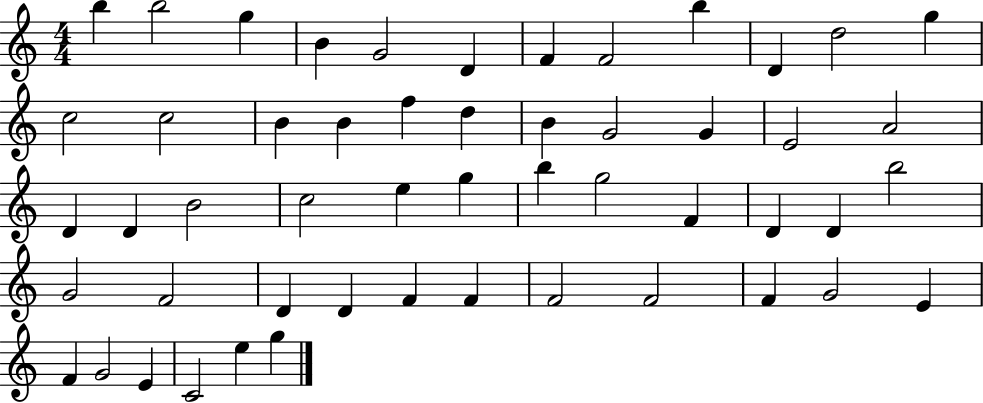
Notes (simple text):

B5/q B5/h G5/q B4/q G4/h D4/q F4/q F4/h B5/q D4/q D5/h G5/q C5/h C5/h B4/q B4/q F5/q D5/q B4/q G4/h G4/q E4/h A4/h D4/q D4/q B4/h C5/h E5/q G5/q B5/q G5/h F4/q D4/q D4/q B5/h G4/h F4/h D4/q D4/q F4/q F4/q F4/h F4/h F4/q G4/h E4/q F4/q G4/h E4/q C4/h E5/q G5/q